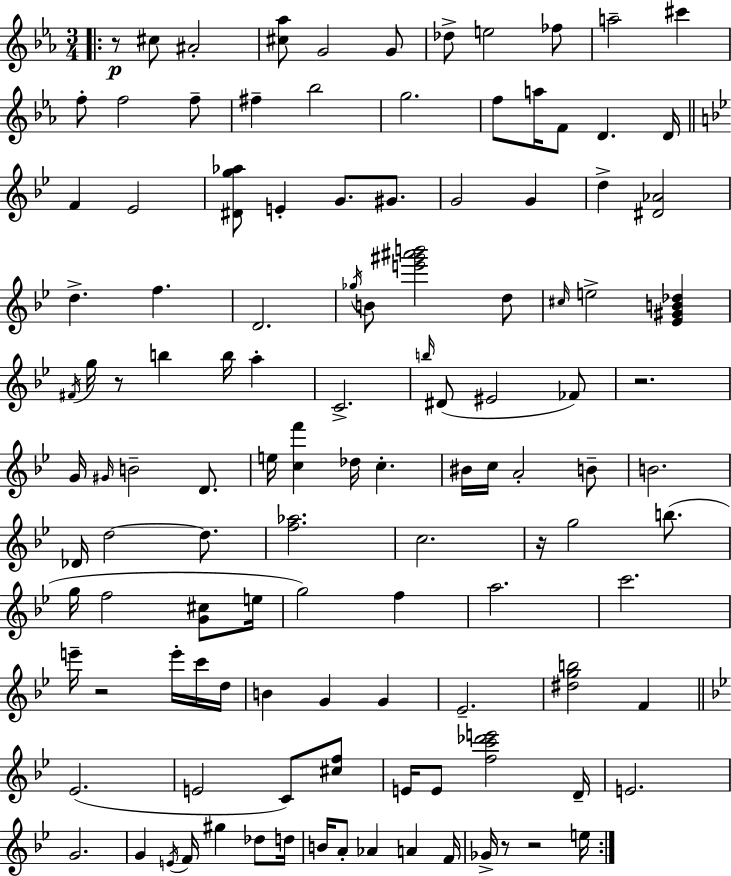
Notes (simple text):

R/e C#5/e A#4/h [C#5,Ab5]/e G4/h G4/e Db5/e E5/h Fb5/e A5/h C#6/q F5/e F5/h F5/e F#5/q Bb5/h G5/h. F5/e A5/s F4/e D4/q. D4/s F4/q Eb4/h [D#4,G5,Ab5]/e E4/q G4/e. G#4/e. G4/h G4/q D5/q [D#4,Ab4]/h D5/q. F5/q. D4/h. {Gb5/s} B4/e [E6,G#6,A#6,B6]/h D5/e {C#5/s} E5/h [Eb4,G#4,B4,Db5]/q {F#4/s} G5/s R/e B5/q B5/s A5/q C4/h. {B5/s} D#4/e E#4/h Fb4/e R/h. G4/s {G#4/s} B4/h D4/e. E5/s [C5,F6]/q Db5/s C5/q. B#4/s C5/s A4/h B4/e B4/h. Db4/s D5/h D5/e. [F5,Ab5]/h. C5/h. R/s G5/h B5/e. G5/s F5/h [G4,C#5]/e E5/s G5/h F5/q A5/h. C6/h. E6/s R/h E6/s C6/s D5/s B4/q G4/q G4/q Eb4/h. [D#5,G5,B5]/h F4/q Eb4/h. E4/h C4/e [C#5,F5]/e E4/s E4/e [F5,C6,Db6,E6]/h D4/s E4/h. G4/h. G4/q {E4/s} F4/s G#5/q Db5/e D5/s B4/s A4/e Ab4/q A4/q F4/s Gb4/s R/e R/h E5/s